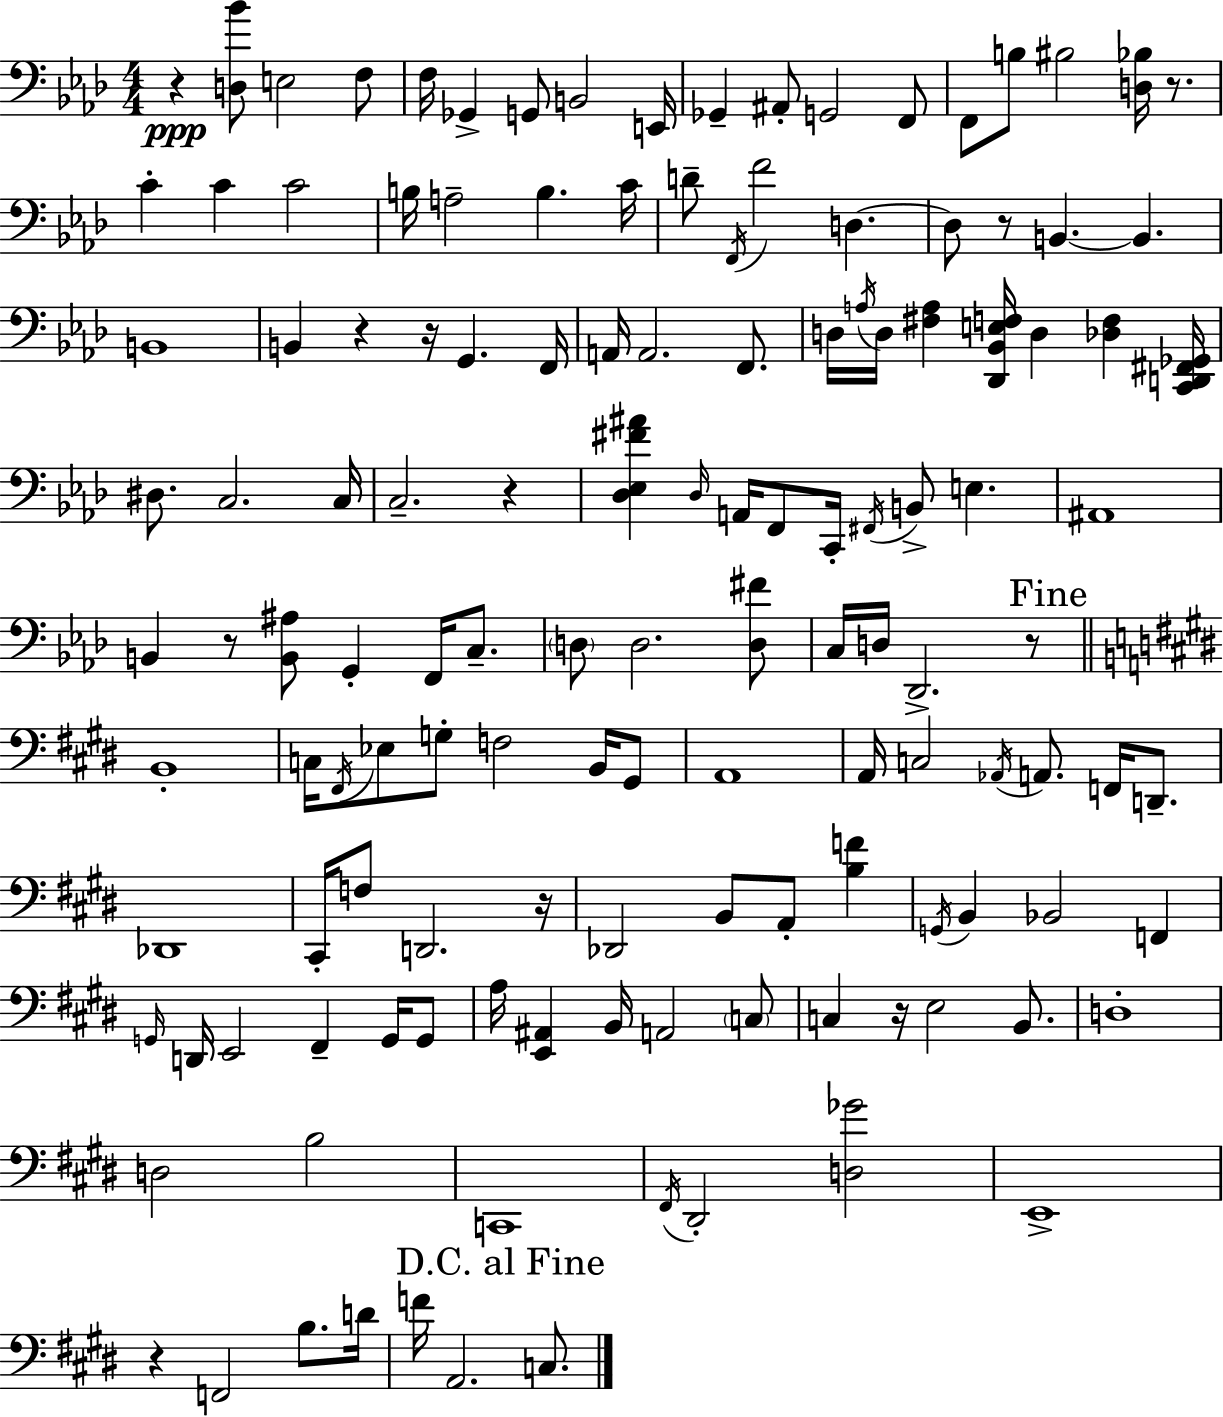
X:1
T:
M:4/4
L:1/8
K:Ab clef=bass
!ppp!z2 [=D,B] =E,4 F, | F,/2 !accent!_G,,2 =G,, =B,,4 =E,,/2 | !tenuto!_G,,2 .^A,, =G,,4 F,, | F,, =B, ^B,4 [=D,_B,]/2 z3/2 |
.C2 C2 C4 | =B,/2 !tenuto!=A,4 =B,3 C/2 | !tenuto!=D {/F,,/2} F4 =D,3- | =D, z =B,,3- =B,,3 |
=B,,8 | =B,,2 z2 z/2 G,,3 F,,/2 | =A,,/2 =A,,6 F,,3/2 | =D,/2 {/=A,/2} =D,/2 [^F,=A,]2 [_D,,B,,=E,=F,]/2 =D,2 [_D,=F,]2 [C,,=D,,^F,,_G,,]/2 |
^D,3/2 C,6 C,/2 | !tenuto!C,6 z2 | [D,E,^F^A]2 {D,/2} =A,,/2 =F,, .C,,/2 {/^F,,/2} !accent!=B,, =E,3 | ^A,,8 |
=B,,2 z [=B,,^A,] .G,,2 F,,/2 !tenuto!C,3/2 | =D, =D,6 [=D,^F] | C,/2 =D,/2 !accent!_D,,6 z "^Fine"||
K:E clef=bass
.B,,8 | =C,/2 {/F,,/2} _E, .=G, =F,4 B,,/2 ^G,, | A,,8 | A,,/2 =C,4 {/_A,,/2} =A,,3/2 =F,,/2 !tenuto!=D,,3/2 |
_D,,8 | .C,,/2 =F, =D,,6 z/2 | _D,,4 B,, .A,, [B,=F]2 | {/=G,,/2} B,,2 _B,,4 =F,,2 |
{=G,,/2} =D,,/2 E,,4 !tenuto!F,,2 =G,,/2 =G,, | A,/2 [E,,^A,,]2 B,,/2 =A,,4 =C, | =C,2 z/2 E,4 B,,3/2 | .=D,8 |
=D,4 B,4 | =C,,8 | {/F,,/2} .D,,4 [=D,_G]4 | !accent!E,,8 |
z2 =F,,4 B,3/2 =D/2 | =F/2 A,,6 =C,3/2 "^D.C. al Fine"|]